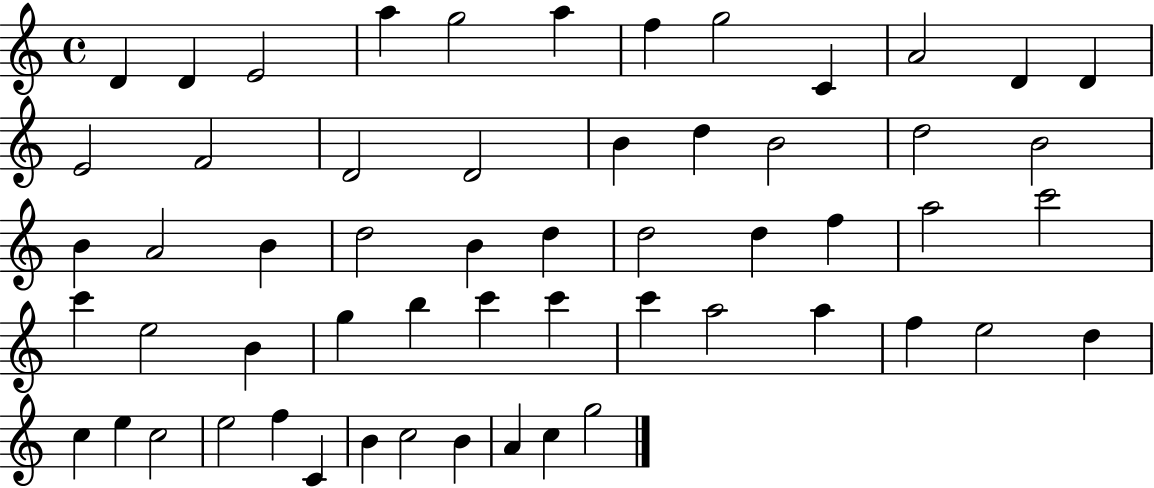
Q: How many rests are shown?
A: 0